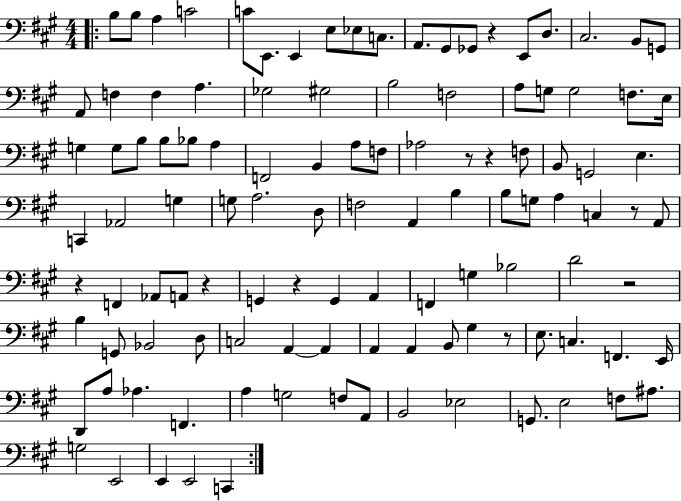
{
  \clef bass
  \numericTimeSignature
  \time 4/4
  \key a \major
  \repeat volta 2 { \bar ".|:" b8 b8 a4 c'2 | c'8 e,8. e,4 e8 ees8 c8. | a,8. gis,8 ges,8 r4 e,8 d8. | cis2. b,8 g,8 | \break a,8 f4 f4 a4. | ges2 gis2 | b2 f2 | a8 g8 g2 f8. e16 | \break g4 g8 b8 b8 bes8 a4 | f,2 b,4 a8 f8 | aes2 r8 r4 f8 | b,8 g,2 e4. | \break c,4 aes,2 g4 | g8 a2. d8 | f2 a,4 b4 | b8 g8 a4 c4 r8 a,8 | \break r4 f,4 aes,8 a,8 r4 | g,4 r4 g,4 a,4 | f,4 g4 bes2 | d'2 r2 | \break b4 g,8 bes,2 d8 | c2 a,4~ a,4 | a,4 a,4 b,8 gis4 r8 | e8. c4. f,4. e,16 | \break d,8 a8 aes4. f,4. | a4 g2 f8 a,8 | b,2 ees2 | g,8. e2 f8 ais8. | \break g2 e,2 | e,4 e,2 c,4 | }
}